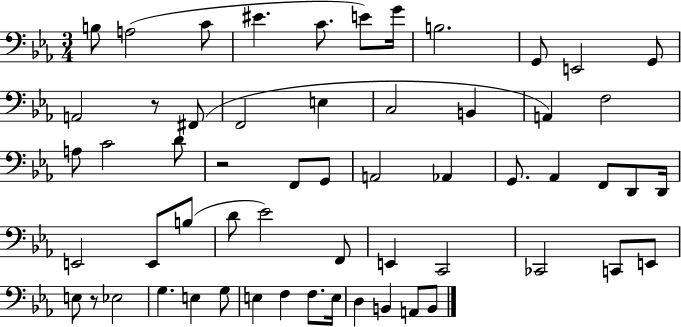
B3/e A3/h C4/e E#4/q. C4/e. E4/e G4/s B3/h. G2/e E2/h G2/e A2/h R/e F#2/e F2/h E3/q C3/h B2/q A2/q F3/h A3/e C4/h D4/e R/h F2/e G2/e A2/h Ab2/q G2/e. Ab2/q F2/e D2/e D2/s E2/h E2/e B3/e D4/e Eb4/h F2/e E2/q C2/h Cb2/h C2/e E2/e E3/e R/e Eb3/h G3/q. E3/q G3/e E3/q F3/q F3/e. E3/s D3/q B2/q A2/e B2/e